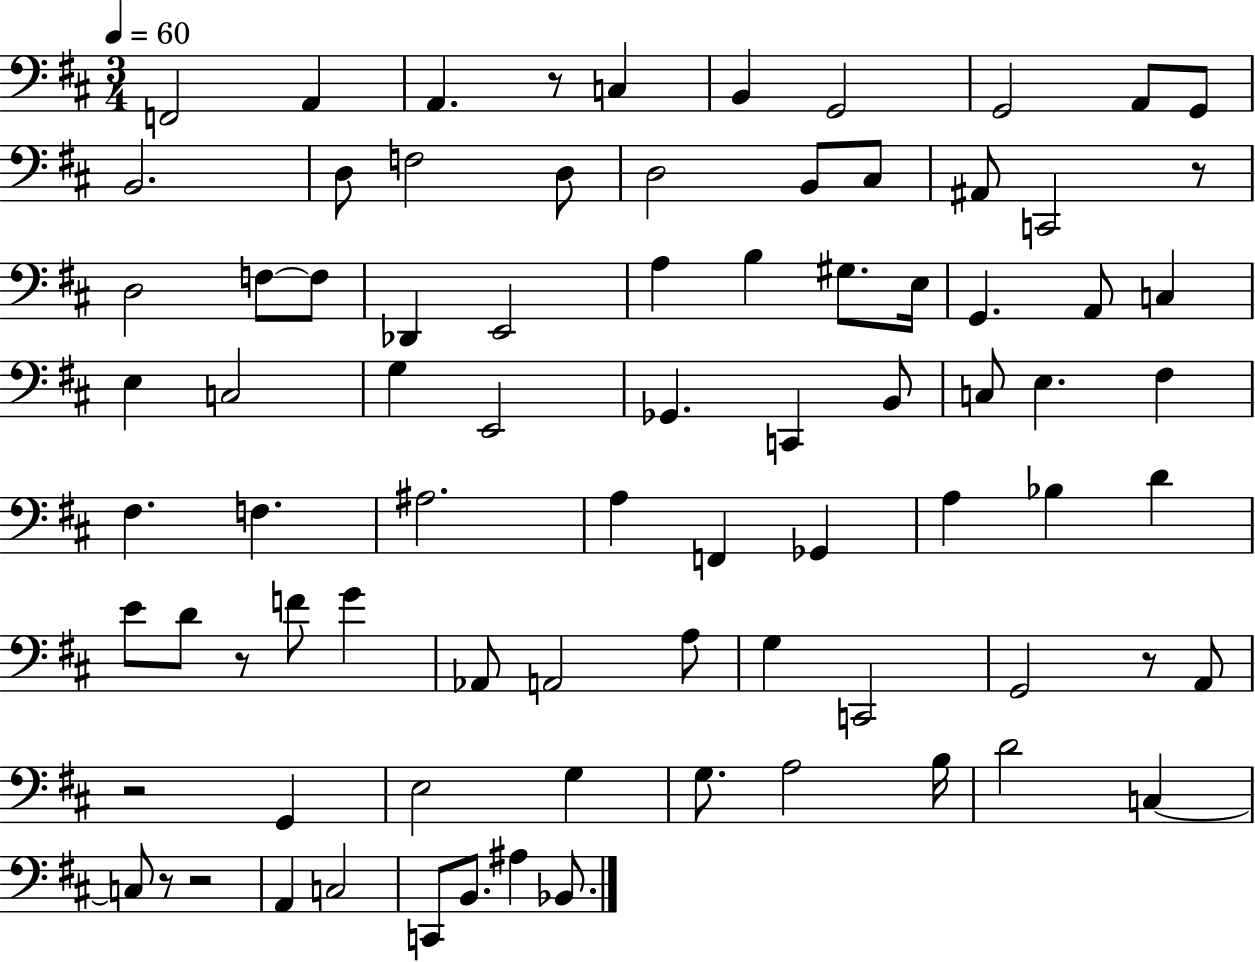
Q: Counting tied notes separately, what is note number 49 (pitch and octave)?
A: D4